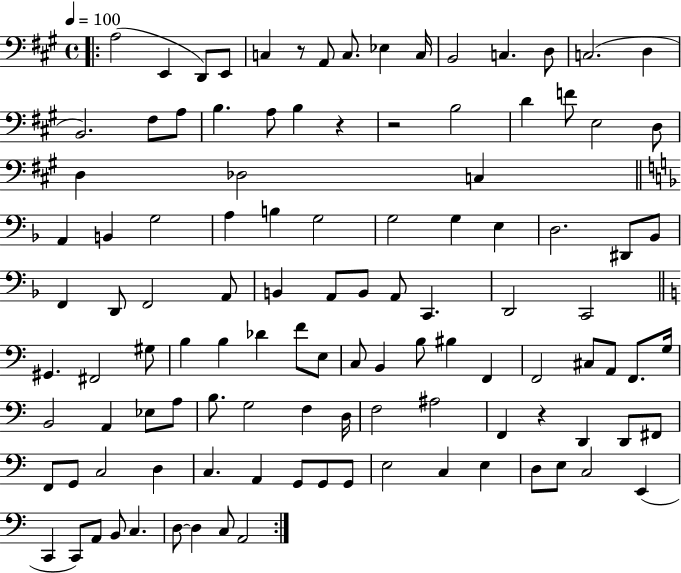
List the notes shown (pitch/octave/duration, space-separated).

A3/h E2/q D2/e E2/e C3/q R/e A2/e C3/e. Eb3/q C3/s B2/h C3/q. D3/e C3/h. D3/q B2/h. F#3/e A3/e B3/q. A3/e B3/q R/q R/h B3/h D4/q F4/e E3/h D3/e D3/q Db3/h C3/q A2/q B2/q G3/h A3/q B3/q G3/h G3/h G3/q E3/q D3/h. D#2/e Bb2/e F2/q D2/e F2/h A2/e B2/q A2/e B2/e A2/e C2/q. D2/h C2/h G#2/q. F#2/h G#3/e B3/q B3/q Db4/q F4/e E3/e C3/e B2/q B3/e B#3/q F2/q F2/h C#3/e A2/e F2/e. G3/s B2/h A2/q Eb3/e A3/e B3/e. G3/h F3/q D3/s F3/h A#3/h F2/q R/q D2/q D2/e F#2/e F2/e G2/e C3/h D3/q C3/q. A2/q G2/e G2/e G2/e E3/h C3/q E3/q D3/e E3/e C3/h E2/q C2/q C2/e A2/e B2/e C3/q. D3/e D3/q C3/e A2/h